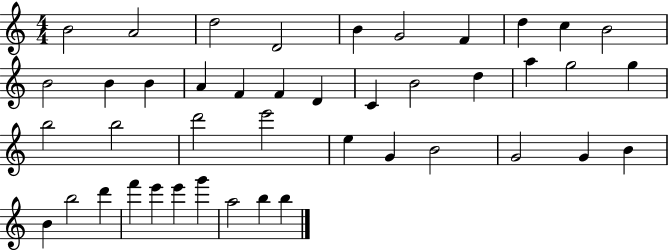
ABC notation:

X:1
T:
M:4/4
L:1/8
K:C
B4 A4 | d4 D4 | B2 G4 F2 | d2 c2 B4 |
B4 B2 B2 | A2 F2 F2 D2 | C2 B4 d2 | a2 g4 g2 |
b4 b4 | d'4 e'4 | e2 G2 B4 | G4 G2 B2 |
B2 b4 d'2 | f'2 e'2 e'2 g'2 | a4 b2 b2 |]